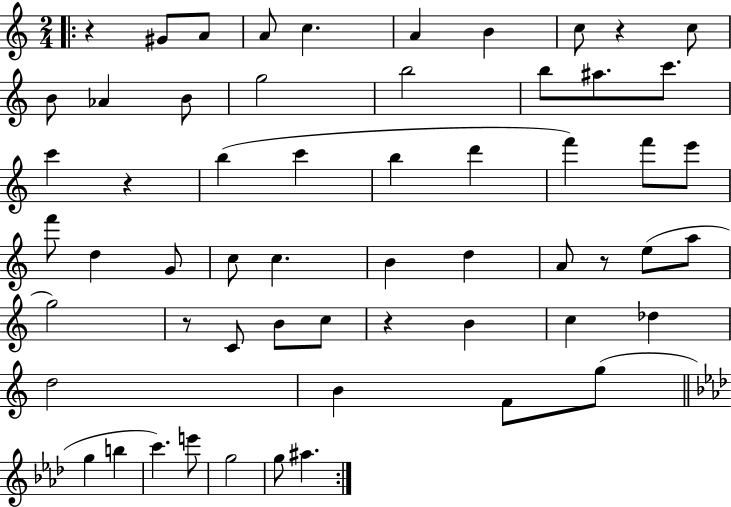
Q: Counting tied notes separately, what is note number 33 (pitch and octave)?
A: E5